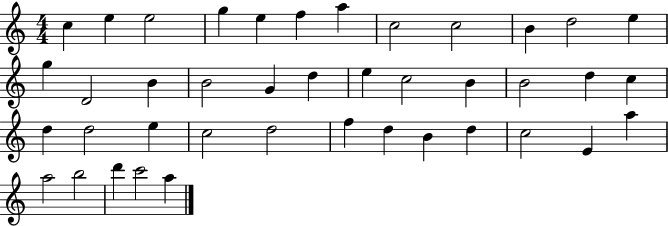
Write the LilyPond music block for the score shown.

{
  \clef treble
  \numericTimeSignature
  \time 4/4
  \key c \major
  c''4 e''4 e''2 | g''4 e''4 f''4 a''4 | c''2 c''2 | b'4 d''2 e''4 | \break g''4 d'2 b'4 | b'2 g'4 d''4 | e''4 c''2 b'4 | b'2 d''4 c''4 | \break d''4 d''2 e''4 | c''2 d''2 | f''4 d''4 b'4 d''4 | c''2 e'4 a''4 | \break a''2 b''2 | d'''4 c'''2 a''4 | \bar "|."
}